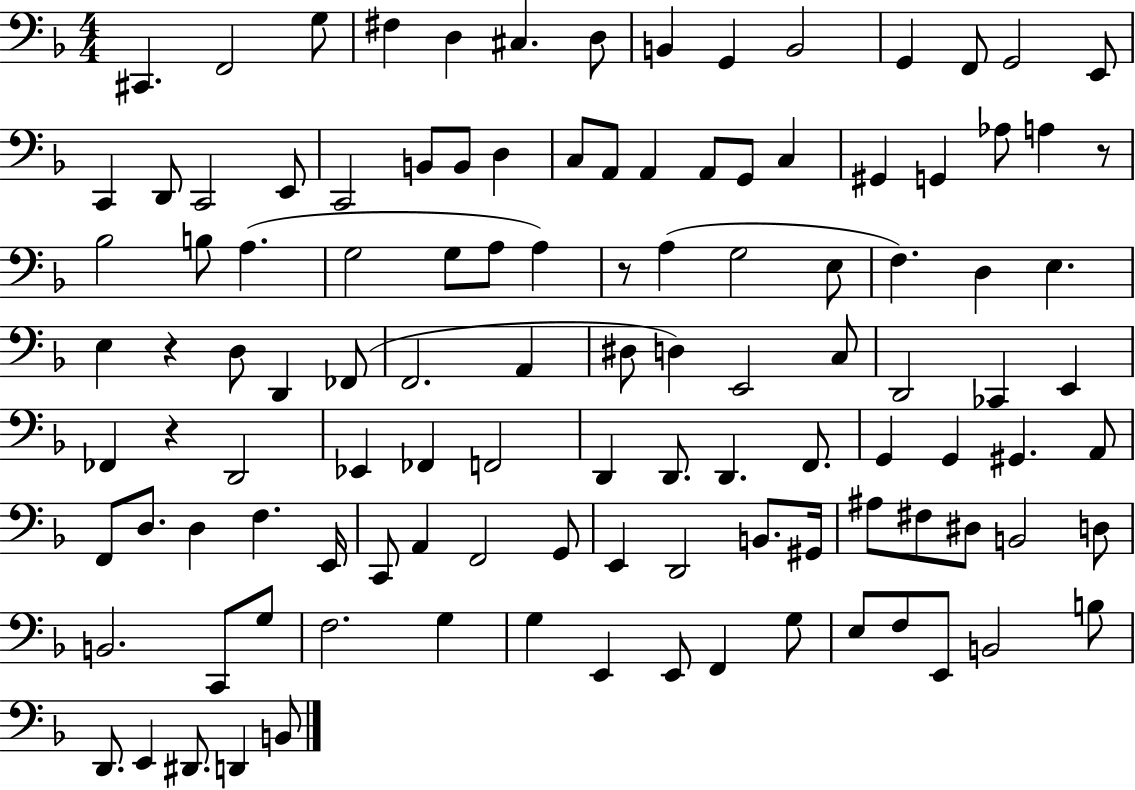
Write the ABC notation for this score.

X:1
T:
M:4/4
L:1/8
K:F clef=bass
^C,,3 F,,4 G, | ^F,2 D,2 ^C,3 D, | =B,,2 G,,2 =B,,4 | G,,2 F,, G,,4 E,, |
C,,2 D,, C,,4 E,, | C,,4 =B,, =B,, D,2 | C, A,, A,,2 A,, G,, C,2 | ^G,,2 =G,,2 _A, =A,2 z |
B,4 =B, (A,3 | G,4 G, A, A,2) | z (A,2 G,4 E, | F,3) D,2 E,3 |
E,2 z2 D, D,,2 (_F,, | F,,6 A,,2 | ^D, =D,2) E,,4 C, | D,,4 _C,,2 E,,2 |
_F,,2 z2 D,,4 | _E,,2 _F,,2 =F,,4 | D,,2 D,,3/2 D,,3 F,,3/2 | G,,2 G,,2 ^G,,3 A,, |
F,, D,3/2 D,2 F,3 E,,/2 | C,, A,,2 F,,4 G,, | E,,2 D,,4 =B,,3/2 ^G,,/2 | ^A, ^F, ^D, =B,,4 =D, |
=B,,6 C,, G, | F,6 G,2 | G,2 E,,2 E,, F,,2 G, | E, F, E,, =B,,4 =B, |
D,,3/2 E,,2 ^D,,3/2 =D,,2 =B,, |]